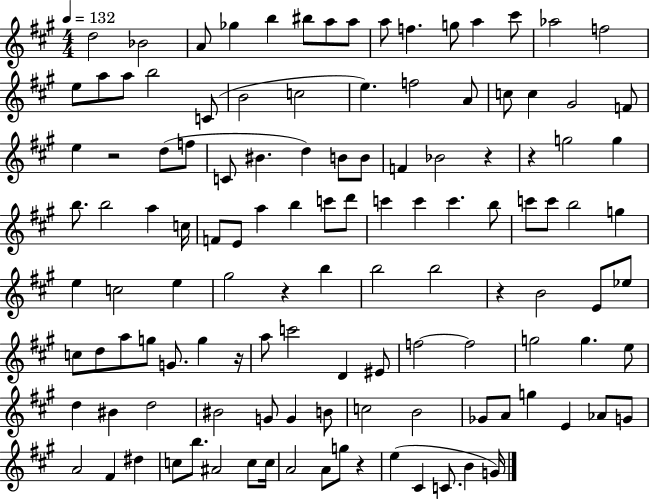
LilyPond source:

{
  \clef treble
  \numericTimeSignature
  \time 4/4
  \key a \major
  \tempo 4 = 132
  d''2 bes'2 | a'8 ges''4 b''4 bis''8 a''8 a''8 | a''8 f''4. g''8 a''4 cis'''8 | aes''2 f''2 | \break e''8 a''8 a''8 b''2 c'8( | b'2 c''2 | e''4.) f''2 a'8 | c''8 c''4 gis'2 f'8 | \break e''4 r2 d''8( f''8 | c'8 bis'4. d''4) b'8 b'8 | f'4 bes'2 r4 | r4 g''2 g''4 | \break b''8. b''2 a''4 c''16 | f'8 e'8 a''4 b''4 c'''8 d'''8 | c'''4 c'''4 c'''4. b''8 | c'''8 c'''8 b''2 g''4 | \break e''4 c''2 e''4 | gis''2 r4 b''4 | b''2 b''2 | r4 b'2 e'8 ees''8 | \break c''8 d''8 a''8 g''8 g'8. g''4 r16 | a''8 c'''2 d'4 eis'8 | f''2~ f''2 | g''2 g''4. e''8 | \break d''4 bis'4 d''2 | bis'2 g'8 g'4 b'8 | c''2 b'2 | ges'8 a'8 g''4 e'4 aes'8 g'8 | \break a'2 fis'4 dis''4 | c''8 b''8. ais'2 c''8 c''16 | a'2 a'8 g''8 r4 | e''4( cis'4 c'8. b'4 g'16) | \break \bar "|."
}